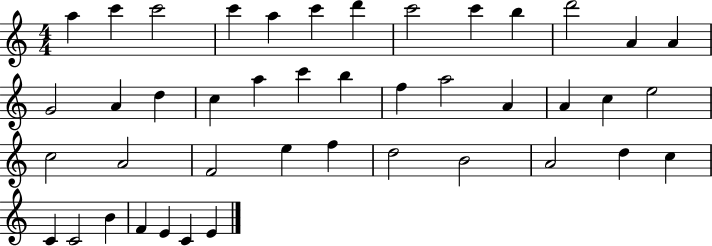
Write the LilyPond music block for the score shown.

{
  \clef treble
  \numericTimeSignature
  \time 4/4
  \key c \major
  a''4 c'''4 c'''2 | c'''4 a''4 c'''4 d'''4 | c'''2 c'''4 b''4 | d'''2 a'4 a'4 | \break g'2 a'4 d''4 | c''4 a''4 c'''4 b''4 | f''4 a''2 a'4 | a'4 c''4 e''2 | \break c''2 a'2 | f'2 e''4 f''4 | d''2 b'2 | a'2 d''4 c''4 | \break c'4 c'2 b'4 | f'4 e'4 c'4 e'4 | \bar "|."
}